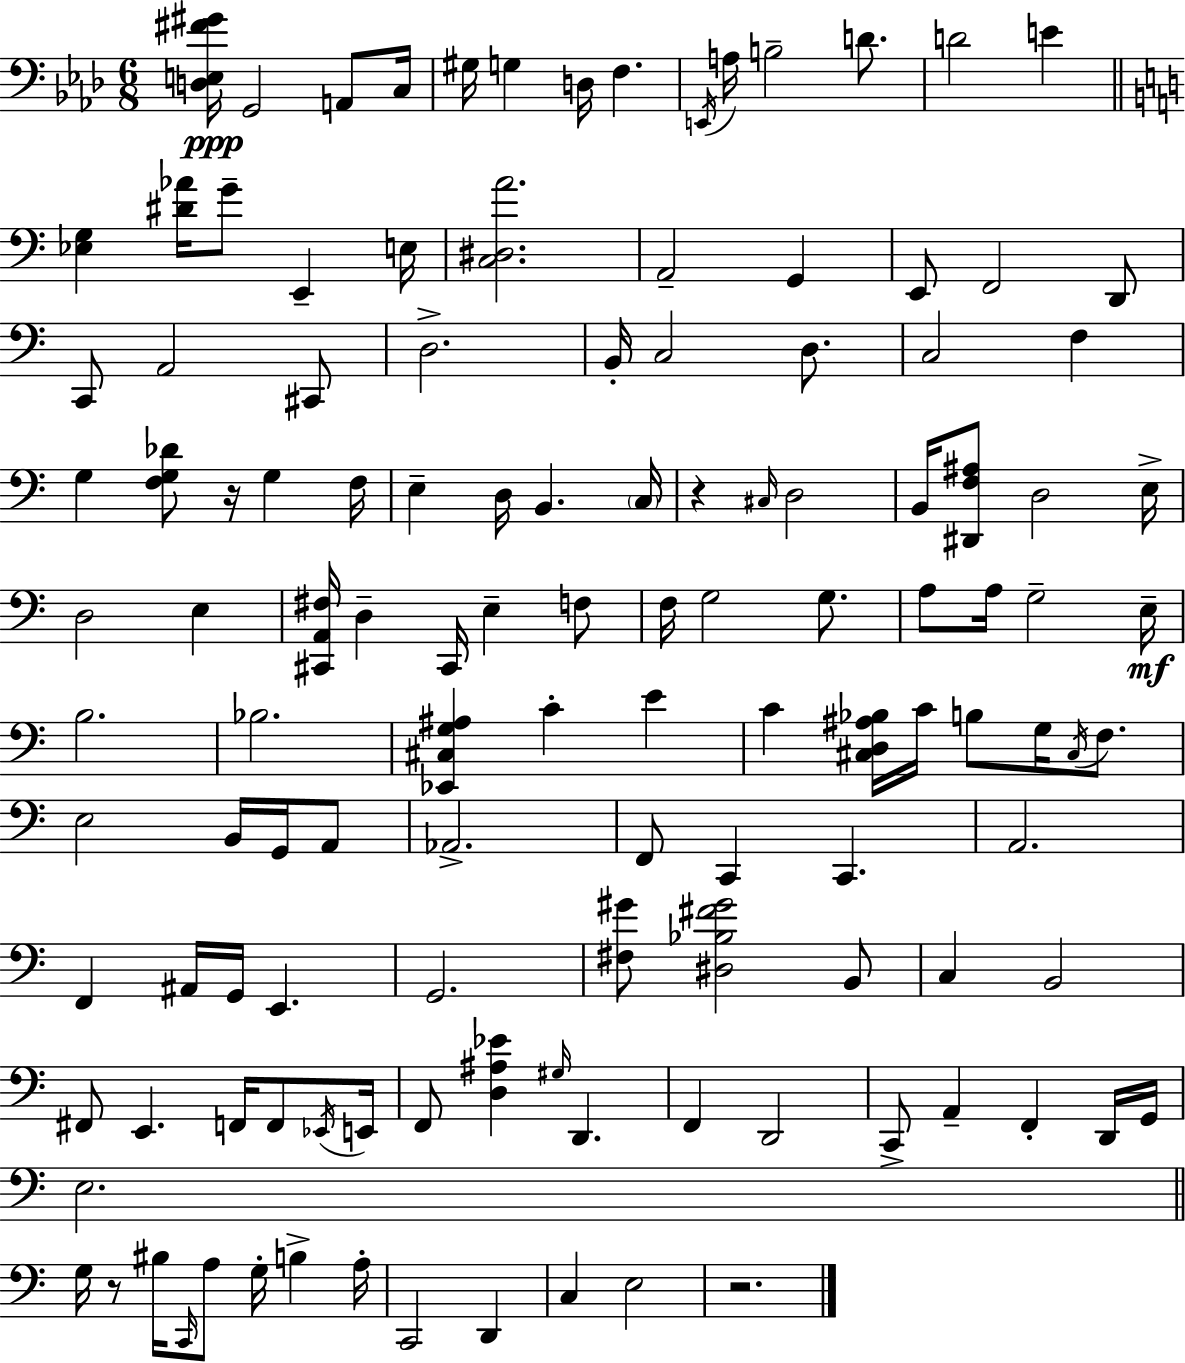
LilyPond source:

{
  \clef bass
  \numericTimeSignature
  \time 6/8
  \key aes \major
  <d e fis' gis'>16\ppp g,2 a,8 c16 | gis16 g4 d16 f4. | \acciaccatura { e,16 } a16 b2-- d'8. | d'2 e'4 | \break \bar "||" \break \key c \major <ees g>4 <dis' aes'>16 g'8-- e,4-- e16 | <c dis a'>2. | a,2-- g,4 | e,8 f,2 d,8 | \break c,8 a,2 cis,8 | d2.-> | b,16-. c2 d8. | c2 f4 | \break g4 <f g des'>8 r16 g4 f16 | e4-- d16 b,4. \parenthesize c16 | r4 \grace { cis16 } d2 | b,16 <dis, f ais>8 d2 e16-> | \break d2 e4 | <cis, a, fis>16 d4-- cis,16 e4-- f8 | f16 g2 g8. | a8 a16 g2-- e16--\mf | \break b2. | bes2. | <ees, cis g ais>4 c'4-. e'4 | c'4 <cis d ais bes>16 c'16 b8 g16 \acciaccatura { cis16 } f8. | \break e2 b,16 g,16 a,8 | aes,2.-> | f,8 c,4 c,4. | a,2. | \break f,4 ais,16 g,16 e,4. | g,2. | <fis gis'>8 <dis bes fis' gis'>2 b,8 | c4 b,2 | \break fis,8 e,4. f,16 f,8 \acciaccatura { ees,16 } e,16 | f,8 <d ais ees'>4 \grace { gis16 } d,4. | f,4 d,2 | c,8-> a,4-- f,4-. d,16 g,16 | \break e2. | \bar "||" \break \key c \major g16 r8 bis16 \grace { c,16 } a8 g16-. b4-> a16-. | c,2 d,4 | c4 e2 | r2. | \break \bar "|."
}